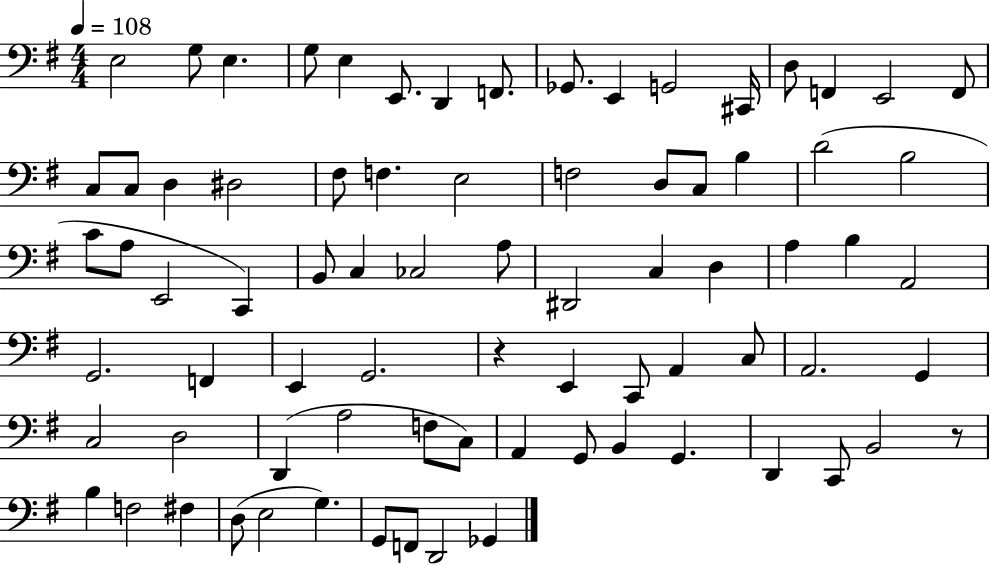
E3/h G3/e E3/q. G3/e E3/q E2/e. D2/q F2/e. Gb2/e. E2/q G2/h C#2/s D3/e F2/q E2/h F2/e C3/e C3/e D3/q D#3/h F#3/e F3/q. E3/h F3/h D3/e C3/e B3/q D4/h B3/h C4/e A3/e E2/h C2/q B2/e C3/q Cb3/h A3/e D#2/h C3/q D3/q A3/q B3/q A2/h G2/h. F2/q E2/q G2/h. R/q E2/q C2/e A2/q C3/e A2/h. G2/q C3/h D3/h D2/q A3/h F3/e C3/e A2/q G2/e B2/q G2/q. D2/q C2/e B2/h R/e B3/q F3/h F#3/q D3/e E3/h G3/q. G2/e F2/e D2/h Gb2/q